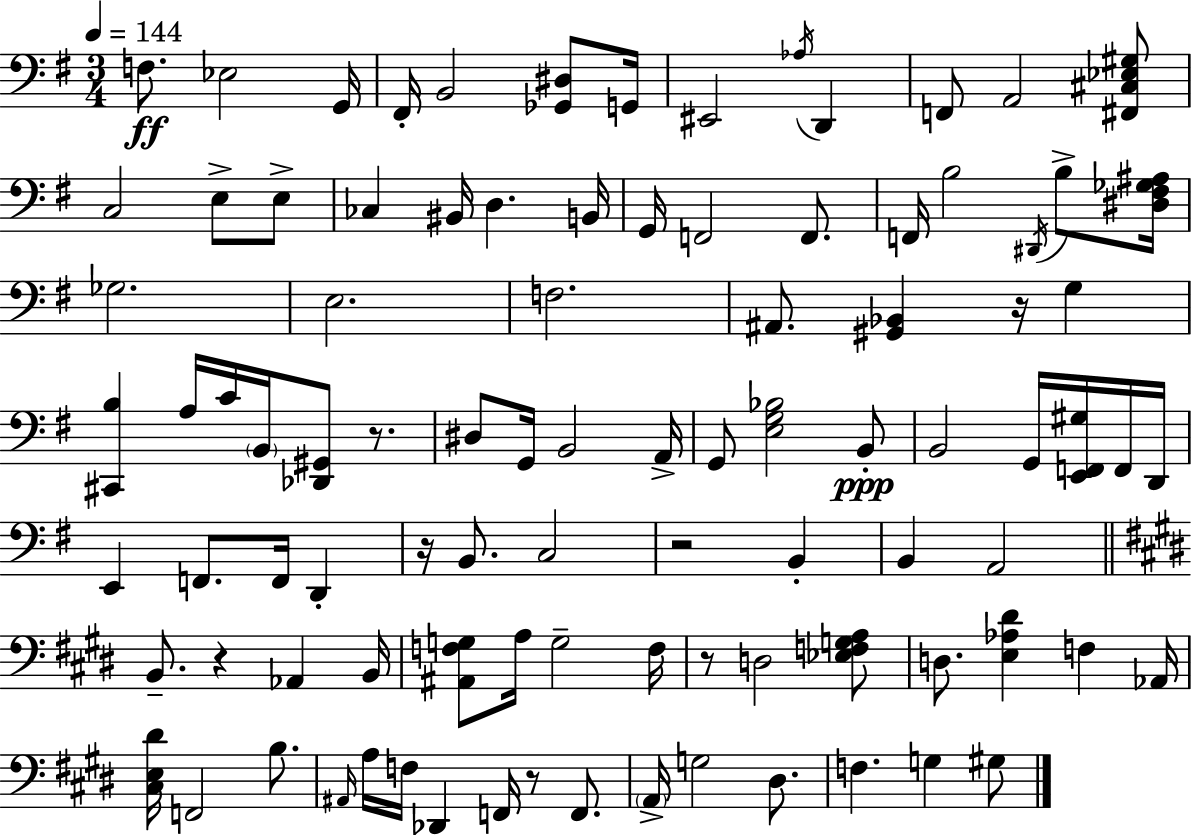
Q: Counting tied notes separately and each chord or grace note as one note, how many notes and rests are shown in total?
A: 95